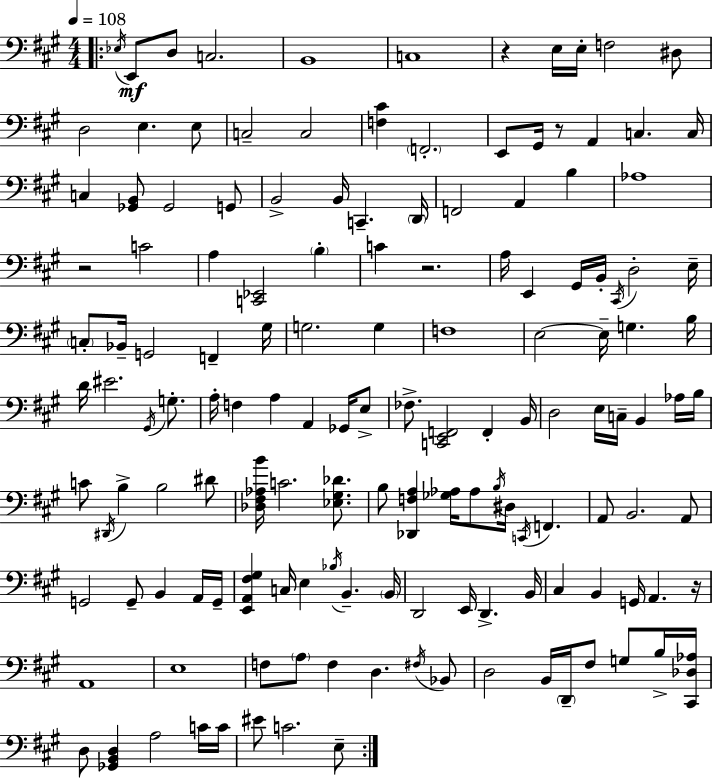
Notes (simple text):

{Eb3/s} E2/e D3/e C3/h. B2/w C3/w R/q E3/s E3/s F3/h D#3/e D3/h E3/q. E3/e C3/h C3/h [F3,C#4]/q F2/h. E2/e G#2/s R/e A2/q C3/q. C3/s C3/q [Gb2,B2]/e Gb2/h G2/e B2/h B2/s C2/q. D2/s F2/h A2/q B3/q Ab3/w R/h C4/h A3/q [C2,Eb2]/h B3/q C4/q R/h. A3/s E2/q G#2/s B2/s {C#2/s} D3/h E3/s C3/e Bb2/s G2/h F2/q G#3/s G3/h. G3/q F3/w E3/h E3/s G3/q. B3/s D4/s E#4/h. {G#2/s} G3/e. A3/s F3/q A3/q A2/q Gb2/s E3/e Fb3/e. [C2,E2,F2]/h F2/q B2/s D3/h E3/s C3/s B2/q Ab3/s B3/s C4/e {D#2/s} B3/q B3/h D#4/e [Db3,F#3,Ab3,B4]/s C4/h. [Eb3,G#3,Db4]/e. B3/e [Db2,F3,A3]/q [Gb3,Ab3]/s Ab3/e {B3/s} D#3/s {C2/s} F2/q. A2/e B2/h. A2/e G2/h G2/e B2/q A2/s G2/s [E2,A2,F#3,G#3]/q C3/s E3/q {Bb3/s} B2/q. B2/s D2/h E2/s D2/q. B2/s C#3/q B2/q G2/s A2/q. R/s A2/w E3/w F3/e A3/e F3/q D3/q. {F#3/s} Bb2/e D3/h B2/s D2/s F#3/e G3/e B3/s [C#2,Db3,Ab3]/s D3/e [Gb2,B2,D3]/q A3/h C4/s C4/s E#4/e C4/h. E3/e